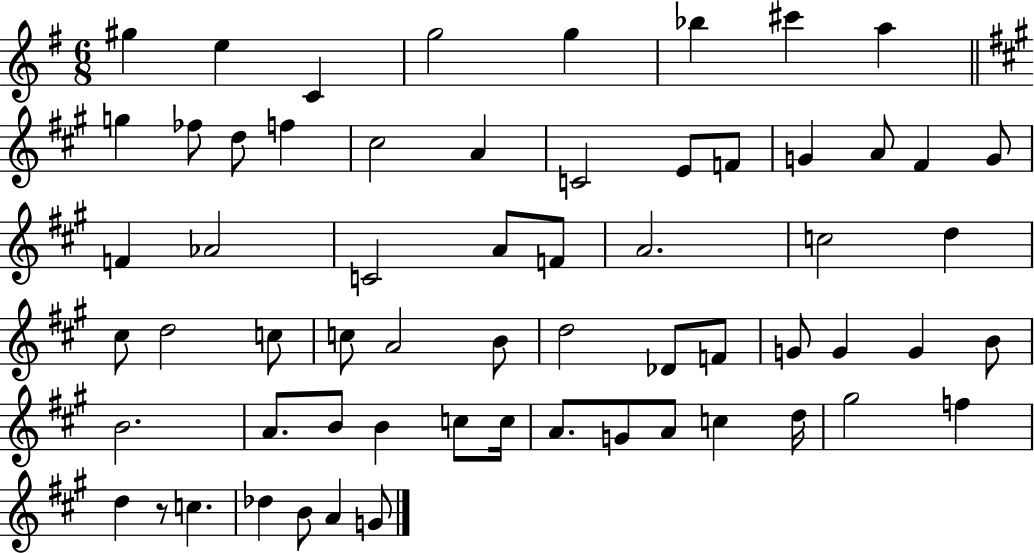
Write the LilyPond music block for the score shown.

{
  \clef treble
  \numericTimeSignature
  \time 6/8
  \key g \major
  gis''4 e''4 c'4 | g''2 g''4 | bes''4 cis'''4 a''4 | \bar "||" \break \key a \major g''4 fes''8 d''8 f''4 | cis''2 a'4 | c'2 e'8 f'8 | g'4 a'8 fis'4 g'8 | \break f'4 aes'2 | c'2 a'8 f'8 | a'2. | c''2 d''4 | \break cis''8 d''2 c''8 | c''8 a'2 b'8 | d''2 des'8 f'8 | g'8 g'4 g'4 b'8 | \break b'2. | a'8. b'8 b'4 c''8 c''16 | a'8. g'8 a'8 c''4 d''16 | gis''2 f''4 | \break d''4 r8 c''4. | des''4 b'8 a'4 g'8 | \bar "|."
}